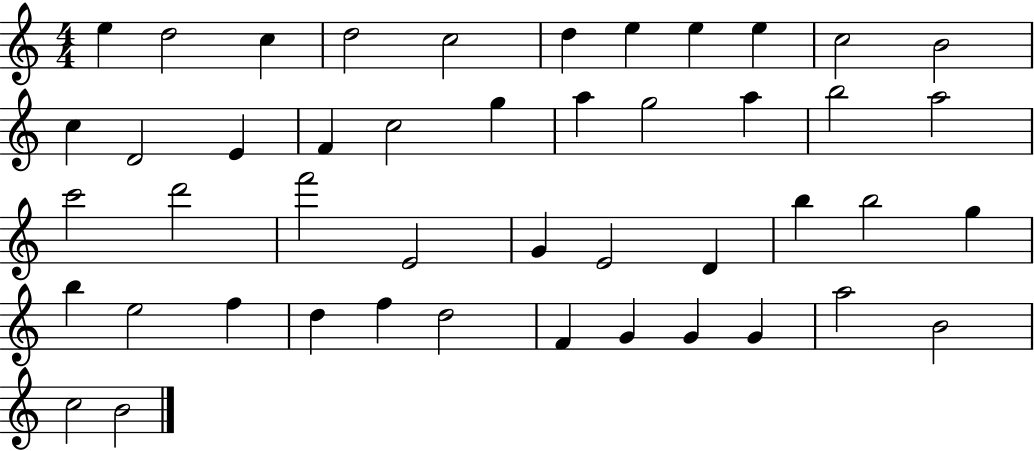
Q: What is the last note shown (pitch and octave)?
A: B4